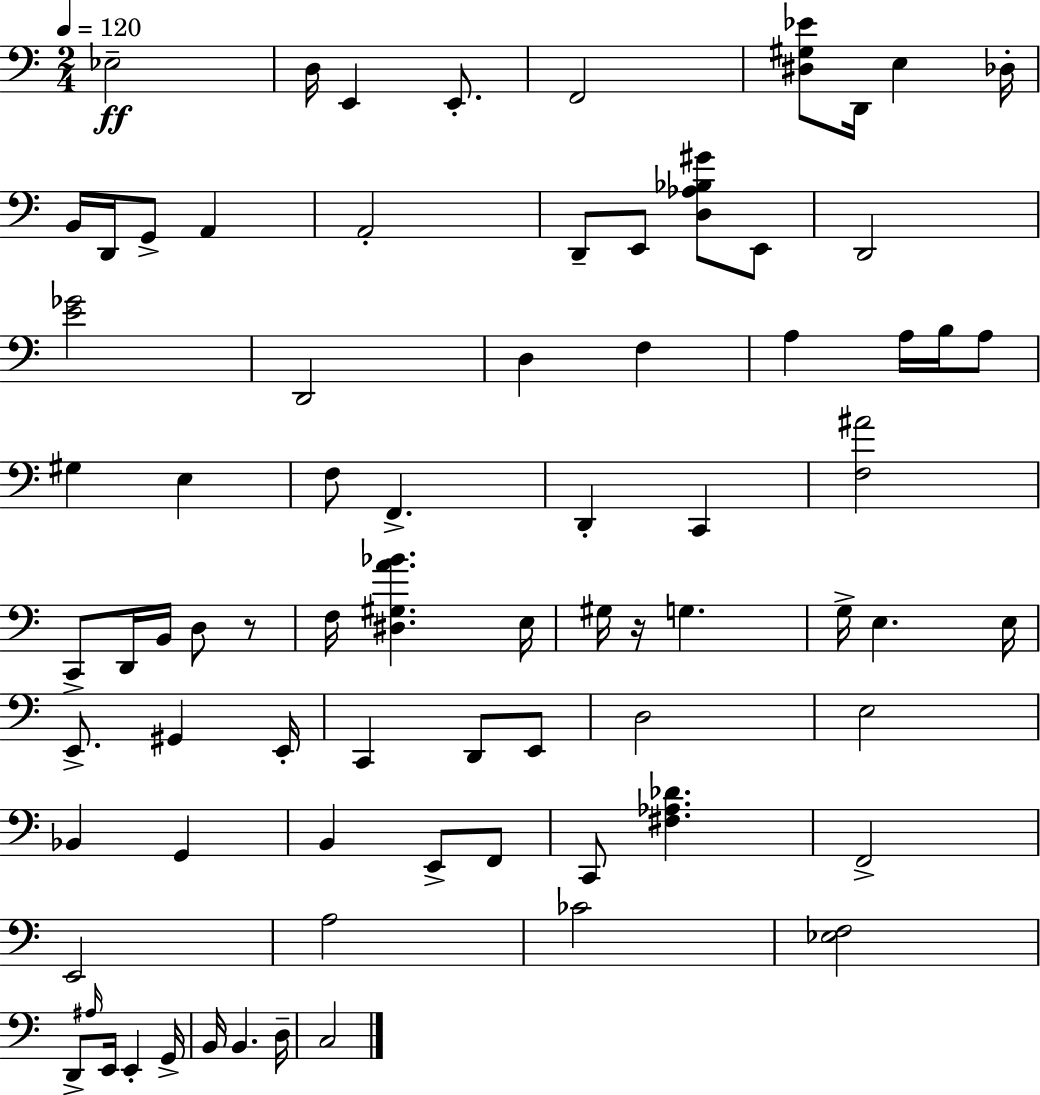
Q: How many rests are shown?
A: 2